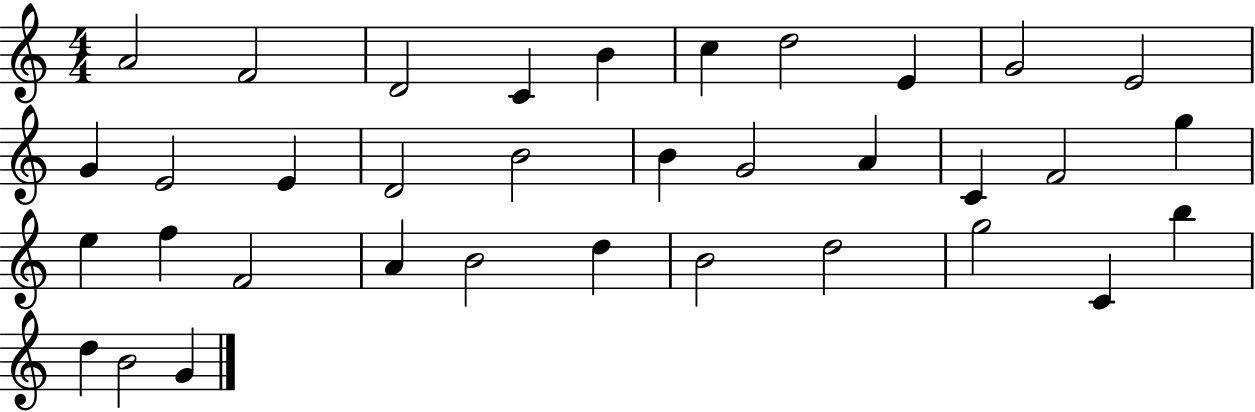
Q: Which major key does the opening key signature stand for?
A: C major